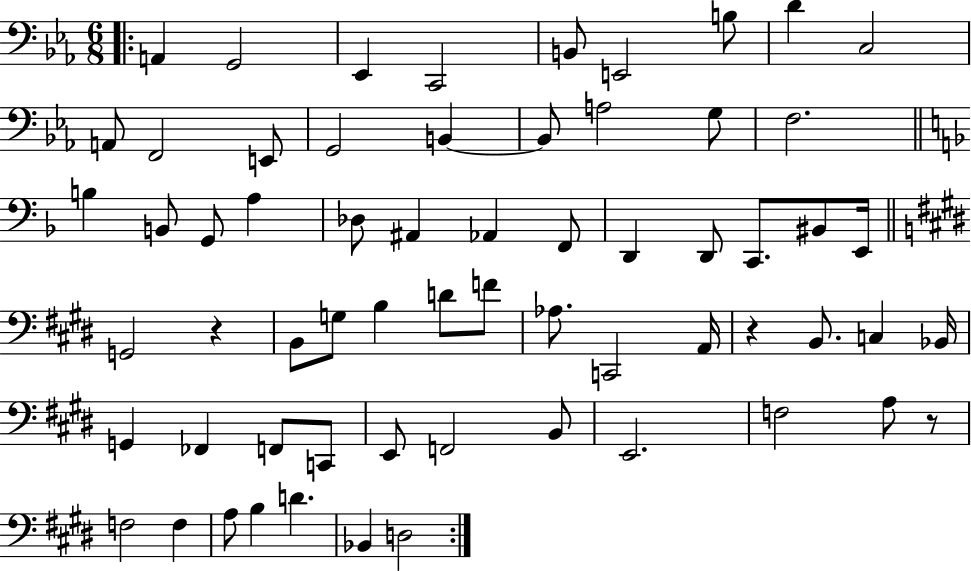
A2/q G2/h Eb2/q C2/h B2/e E2/h B3/e D4/q C3/h A2/e F2/h E2/e G2/h B2/q B2/e A3/h G3/e F3/h. B3/q B2/e G2/e A3/q Db3/e A#2/q Ab2/q F2/e D2/q D2/e C2/e. B#2/e E2/s G2/h R/q B2/e G3/e B3/q D4/e F4/e Ab3/e. C2/h A2/s R/q B2/e. C3/q Bb2/s G2/q Fb2/q F2/e C2/e E2/e F2/h B2/e E2/h. F3/h A3/e R/e F3/h F3/q A3/e B3/q D4/q. Bb2/q D3/h